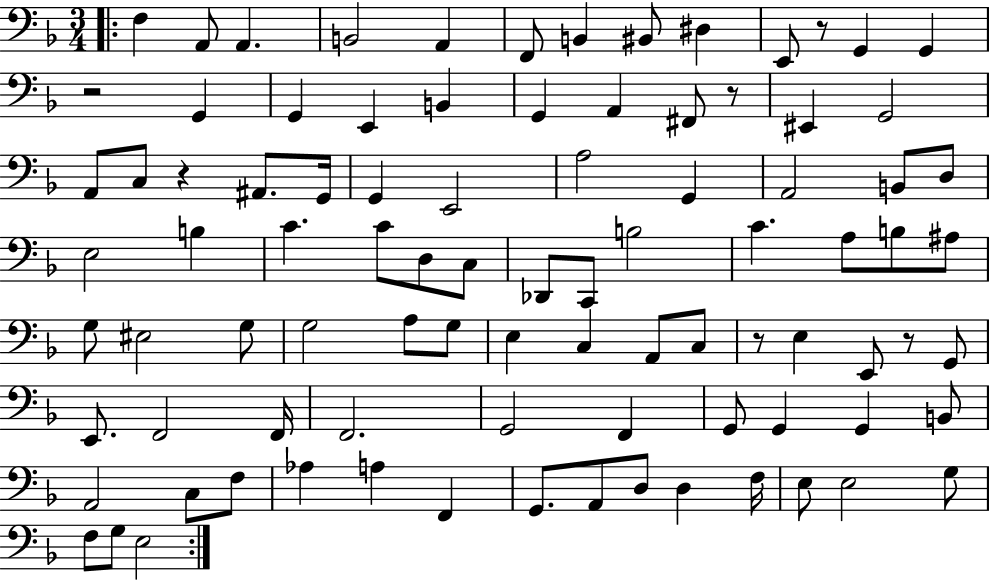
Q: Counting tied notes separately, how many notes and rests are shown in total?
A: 91